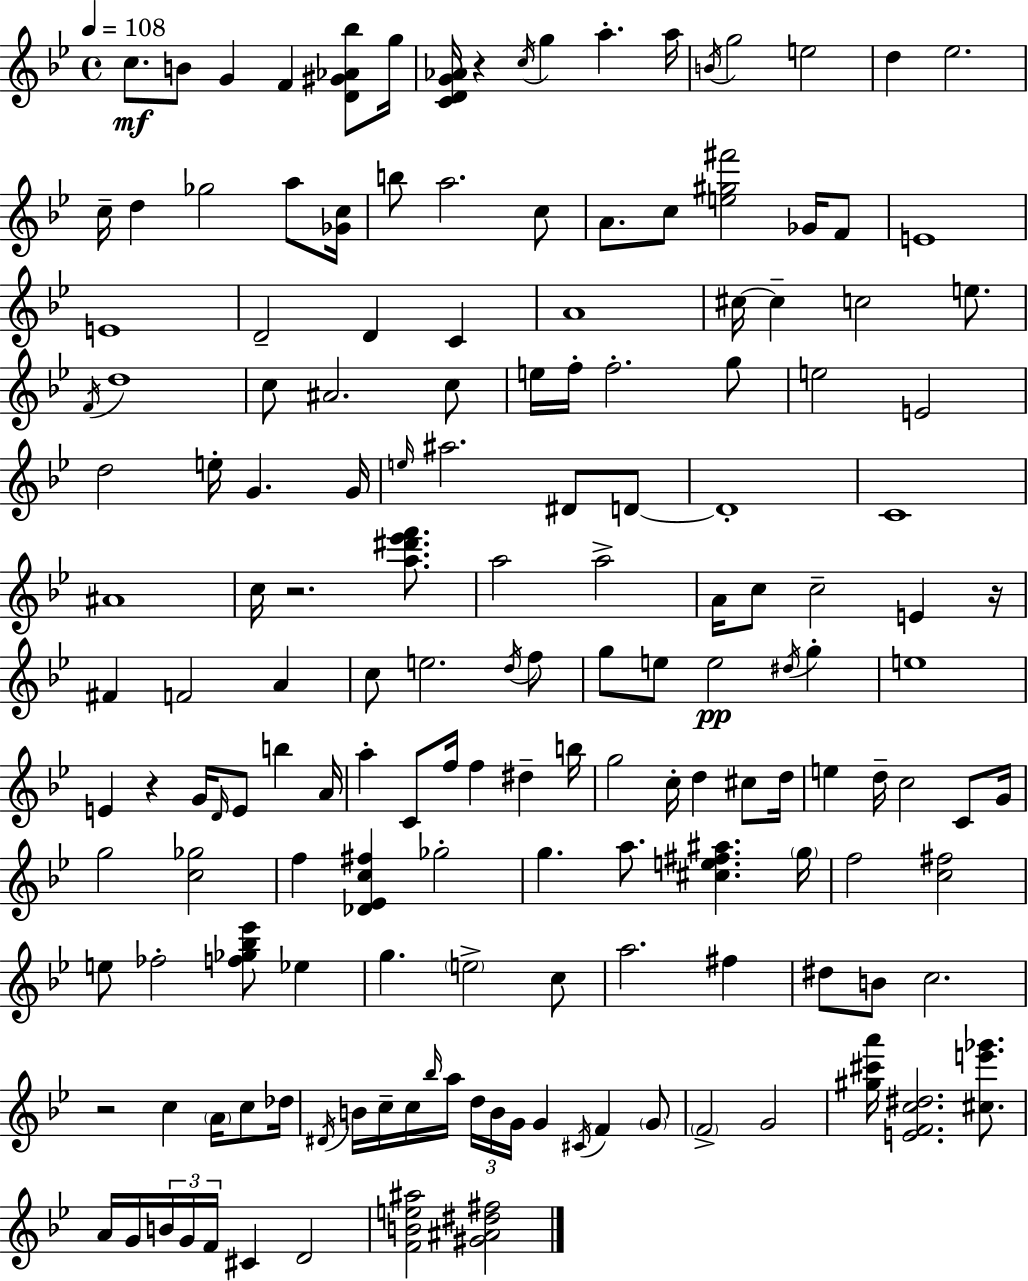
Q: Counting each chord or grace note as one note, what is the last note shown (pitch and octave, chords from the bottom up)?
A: [G#4,A#4,D#5,F#5]